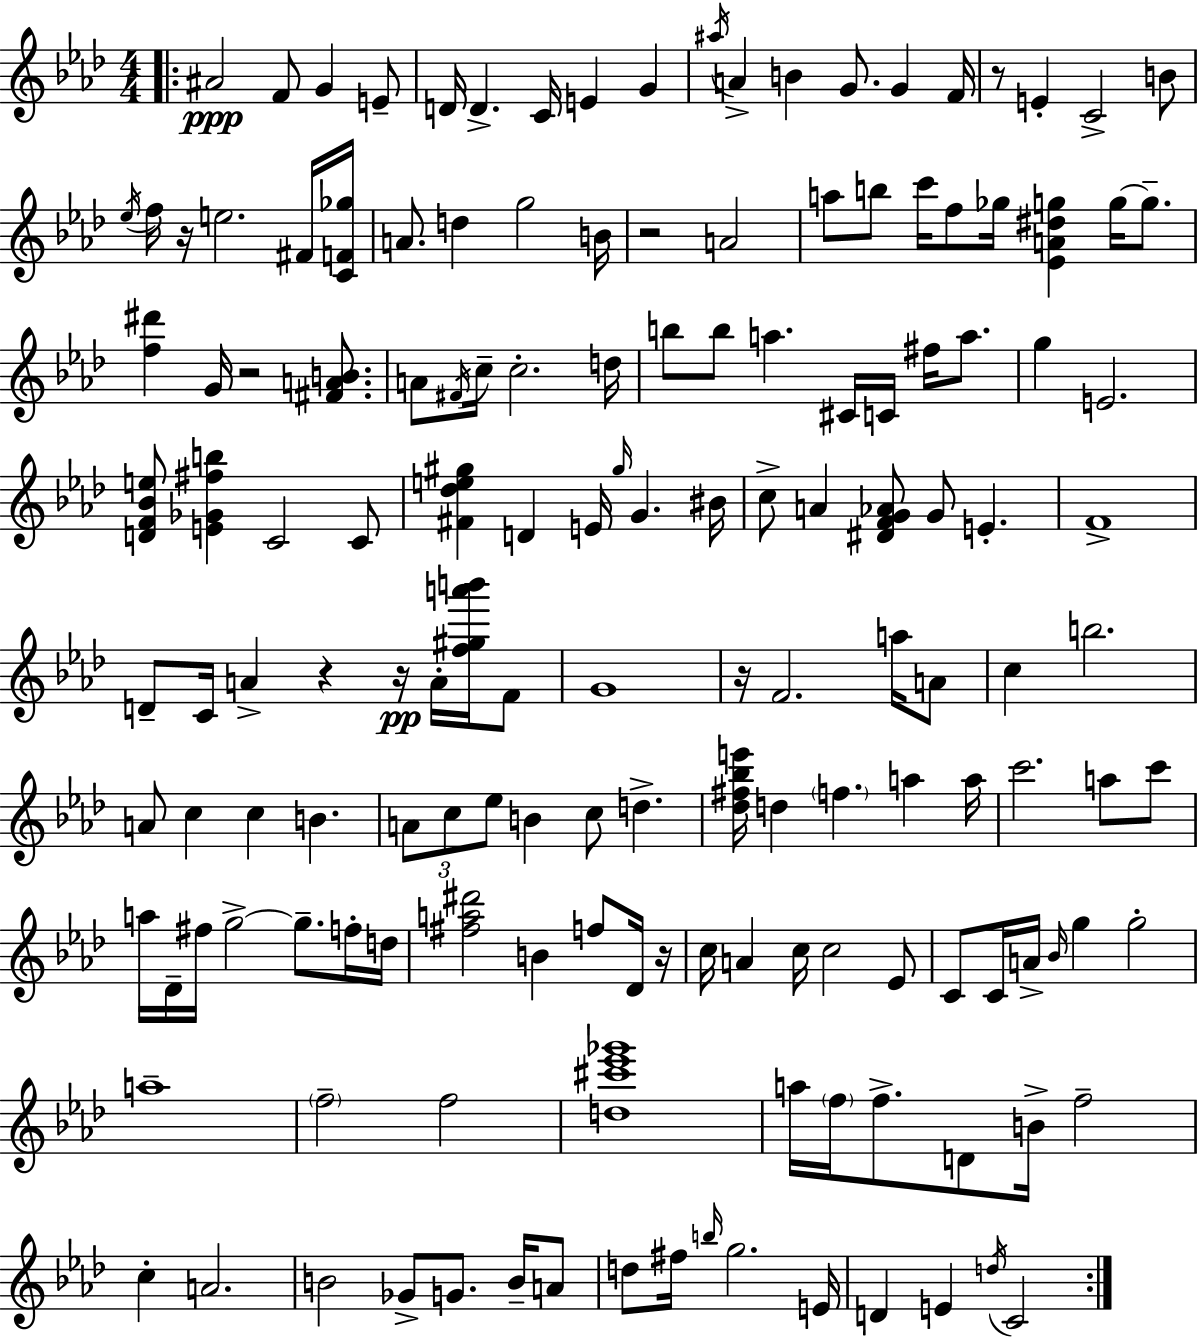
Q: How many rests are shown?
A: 8